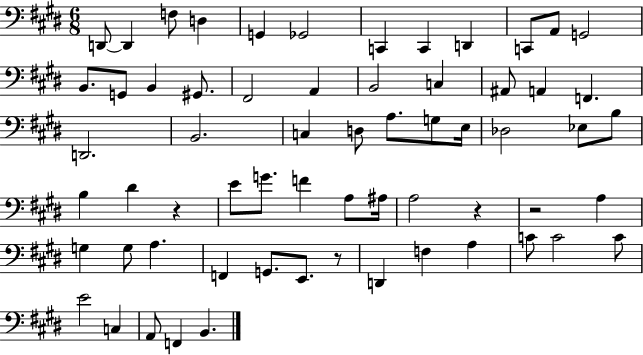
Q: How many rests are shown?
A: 4